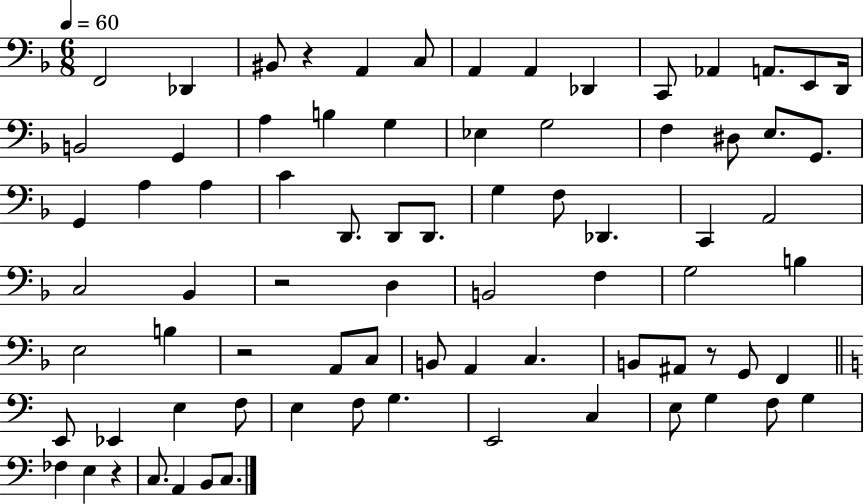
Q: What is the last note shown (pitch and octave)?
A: C3